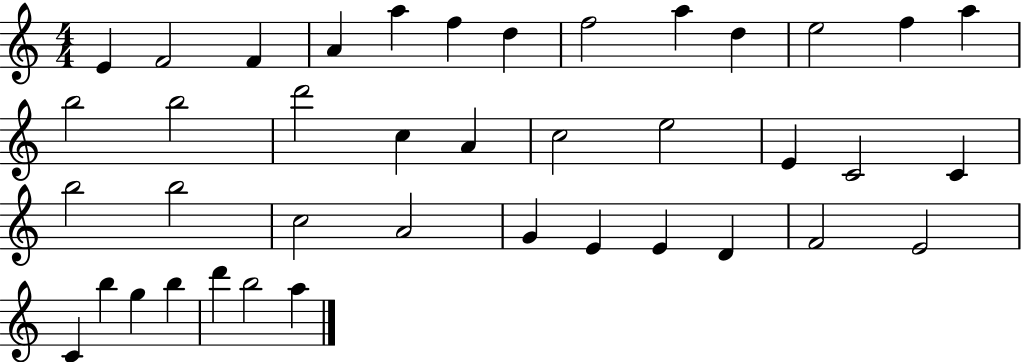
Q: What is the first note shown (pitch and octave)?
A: E4